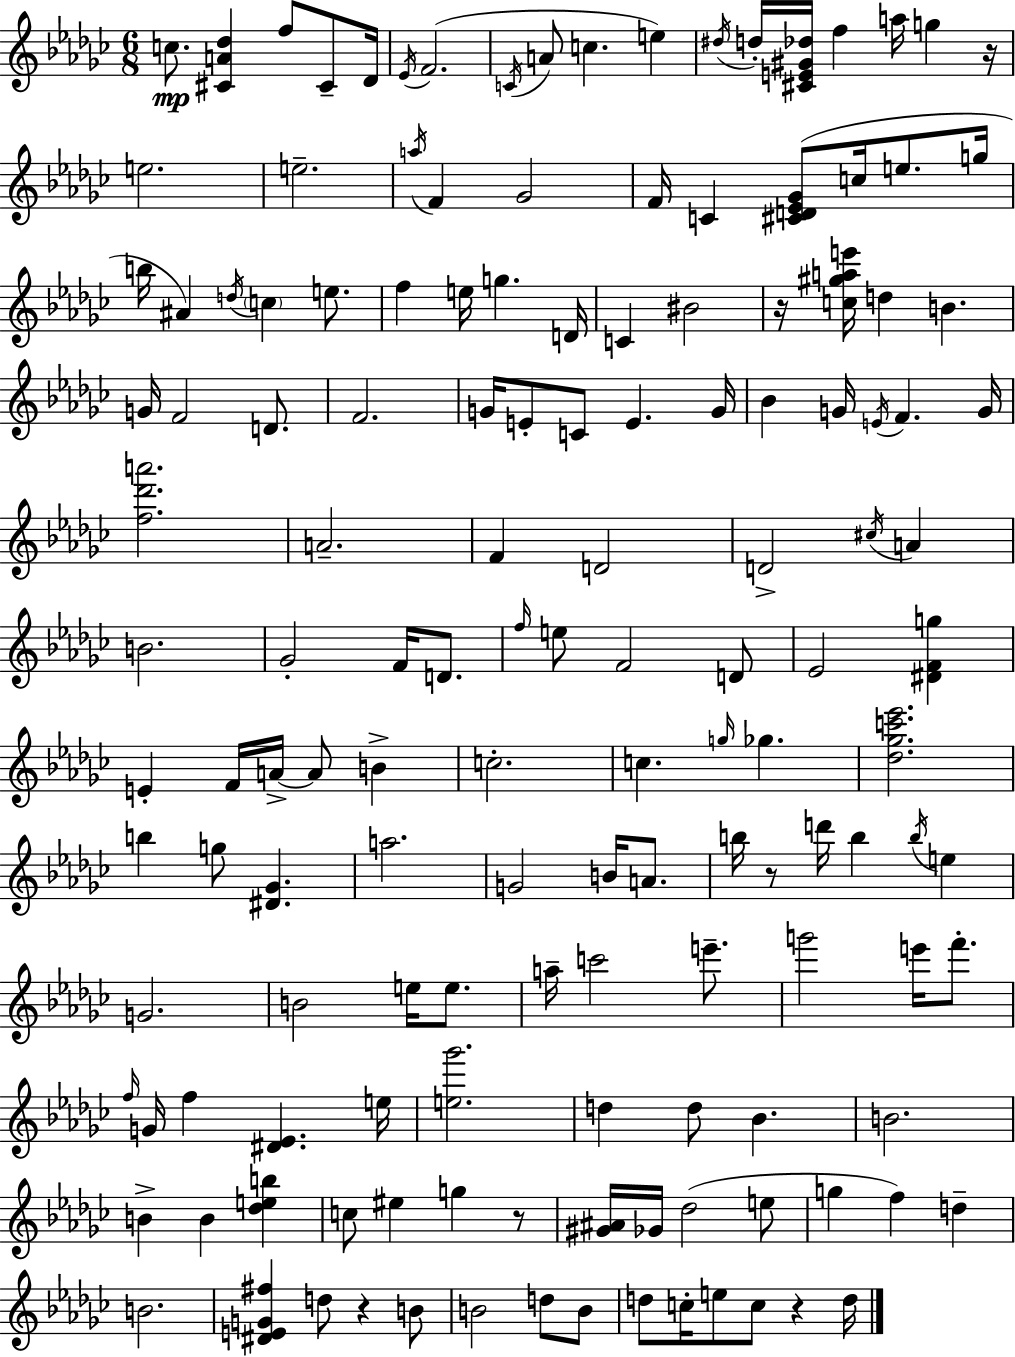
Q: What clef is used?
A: treble